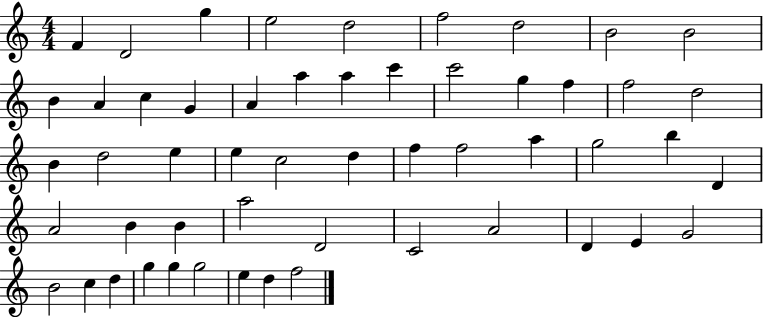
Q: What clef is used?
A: treble